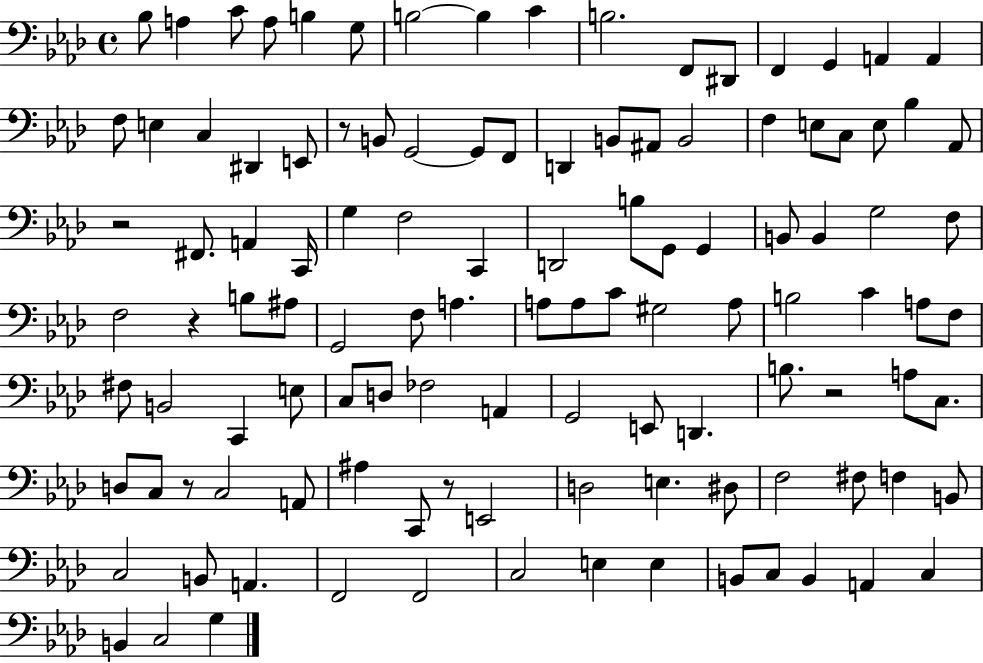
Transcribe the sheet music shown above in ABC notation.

X:1
T:
M:C
L:1/8
K:Ab clef=bass
B, =A,2 C =A, =B,2 G, | =B,4- =B,2 C2 | =B,6 F,, ^D,, | F,,2 G,,2 =A,,2 =A,,2 |
F, =E,2 C,2 ^D,,2 =E,, | z =B,, G,,4- G,, F,, | =D,,2 =B,, ^A,, =B,,4 | F,2 =E, C, =E, B,2 A,, |
z4 ^F,,3/2 =A,,2 C,,/2 | G,2 F,4 C,,2 | =D,,4 =B, G,, G,,2 | =B,, =B,,2 G,4 F, |
F,4 z2 =B, ^A, | G,,4 F, =A,3 | =A, =A, C ^G,4 =A, | =B,4 C2 =A, F, |
^F, =B,,4 C,,2 =E, | C, =D, _F,4 =A,,2 | G,,4 =E,, =D,,3 | =B,3/2 z4 =A, C,3/2 |
=D, C, z C,4 =A,, | ^A,2 C,, z =E,,4 | =D,4 =E,3 ^D, | F,4 ^F, =F,2 =B,, |
C,4 =B,, =A,,3 | F,,4 F,,4 | C,4 =E,2 =E,2 | =B,, C, =B,,2 =A,,2 C,2 |
=B,,2 C,4 G,2 |]